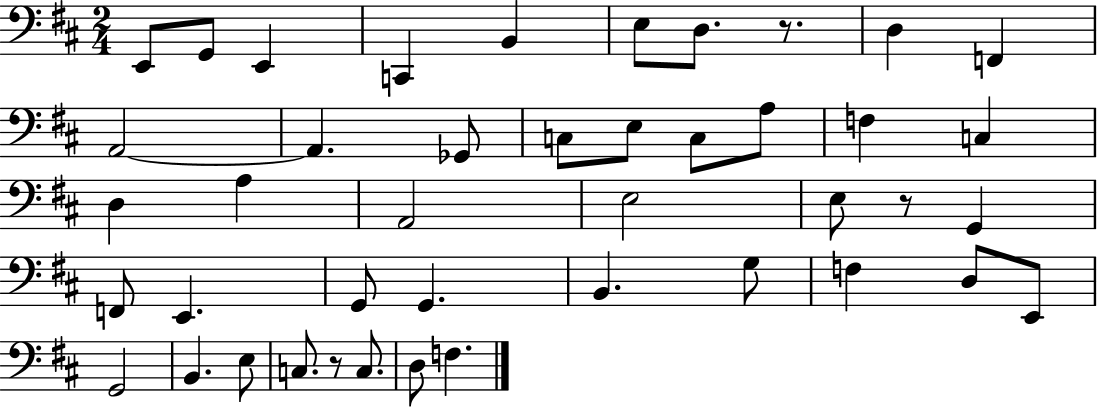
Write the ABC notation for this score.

X:1
T:
M:2/4
L:1/8
K:D clef=bass
E,, G,, E,,2 | =C,,2 B,,2 | E, D,3/2 z3/2 | D,2 =F,,2 |
A,,4- | A,,3 _G,, | =C, E, =C, A, | =F,2 =C,2 |
D,2 A,2 | A,,4 | E,4 | E, z G,,2 |
=F,, E,,3 | G,, G,,3 | B,,3 G, | =F,2 D, E,, |
G,,4 | B,,3 E, | =C,3/2 z =C,3/2 | D, =F,3 |]